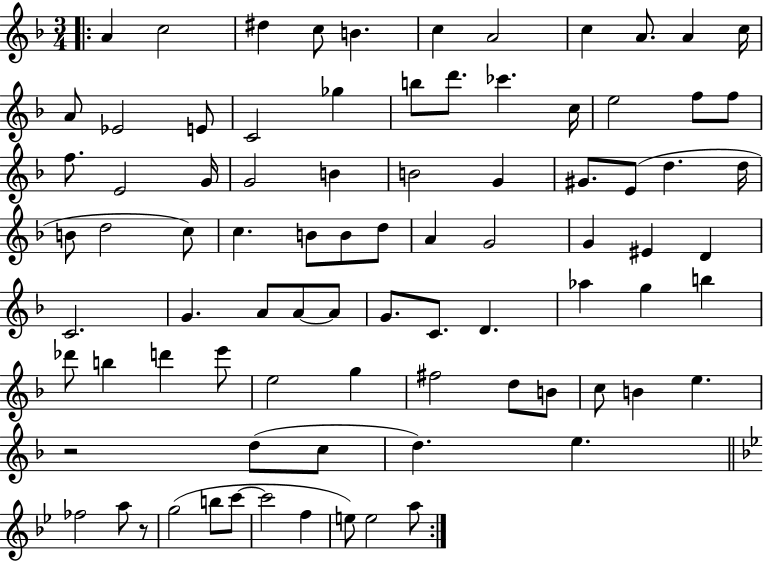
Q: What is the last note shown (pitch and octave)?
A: A5